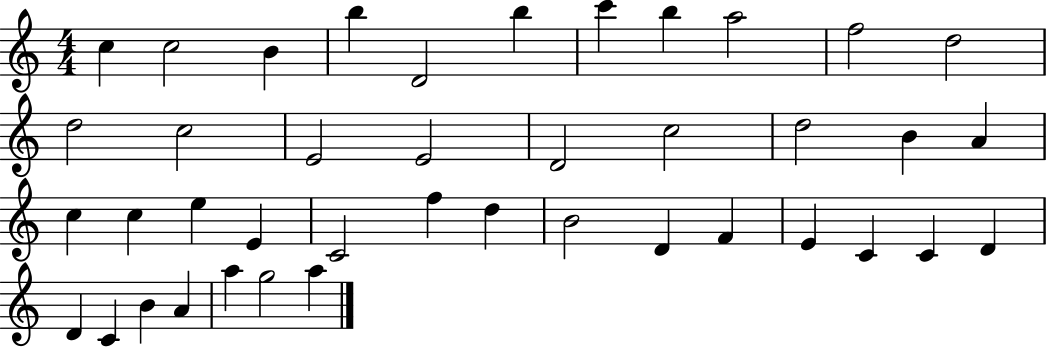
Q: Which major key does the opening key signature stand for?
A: C major